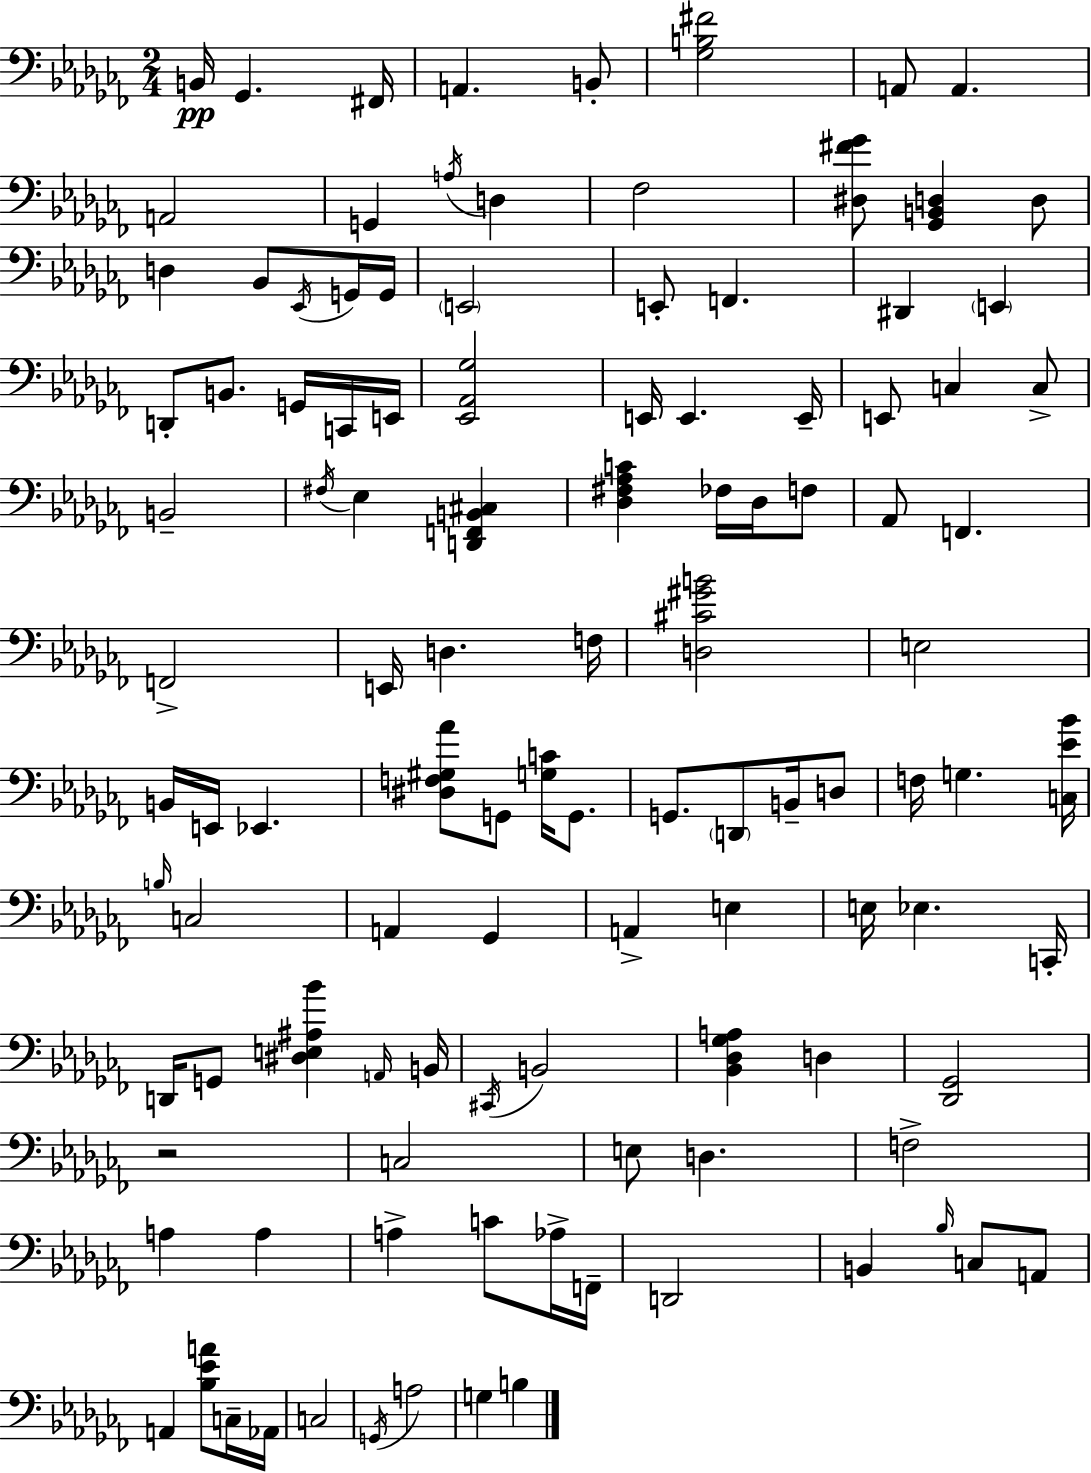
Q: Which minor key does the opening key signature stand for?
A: Ab minor